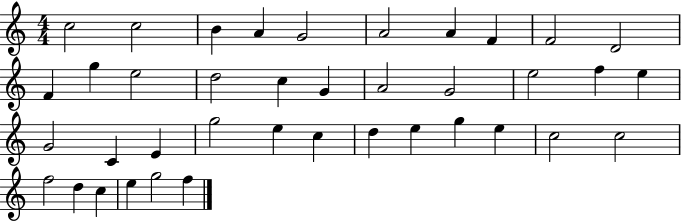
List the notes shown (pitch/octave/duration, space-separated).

C5/h C5/h B4/q A4/q G4/h A4/h A4/q F4/q F4/h D4/h F4/q G5/q E5/h D5/h C5/q G4/q A4/h G4/h E5/h F5/q E5/q G4/h C4/q E4/q G5/h E5/q C5/q D5/q E5/q G5/q E5/q C5/h C5/h F5/h D5/q C5/q E5/q G5/h F5/q